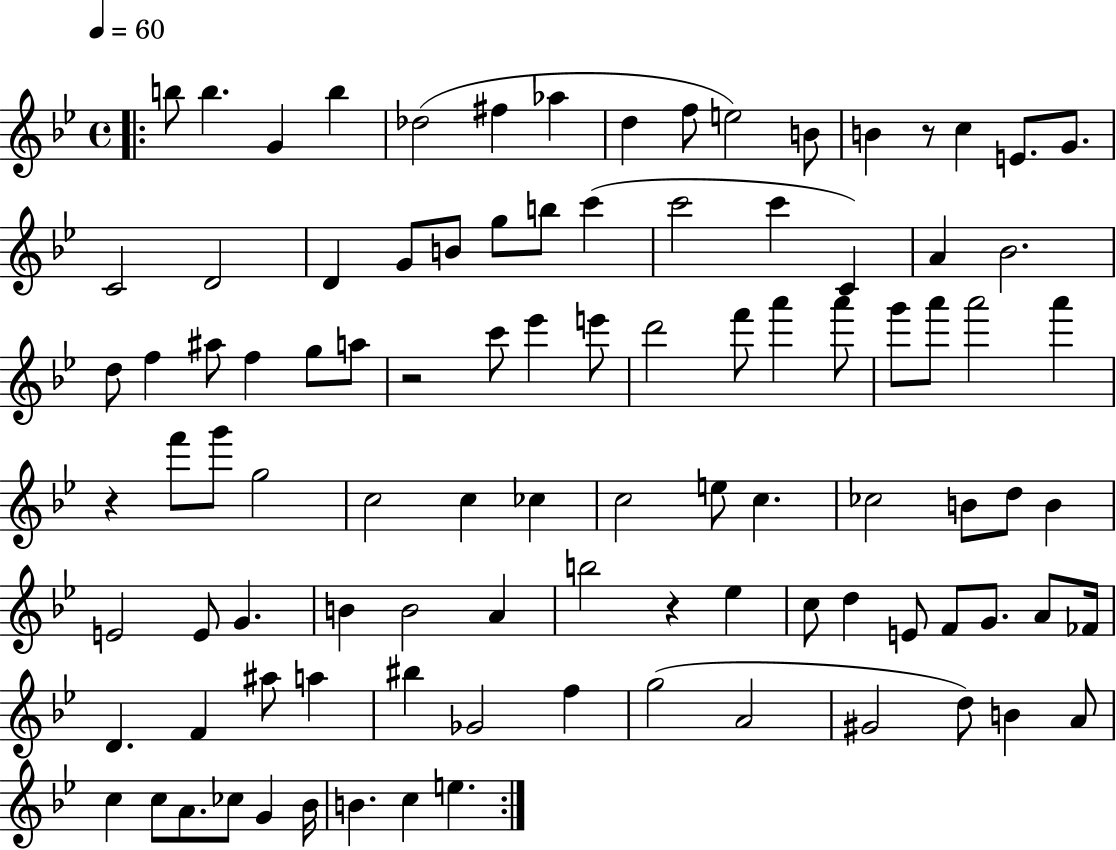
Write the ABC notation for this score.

X:1
T:
M:C
L:1/8
Q:1/4=60
K:Bb
|: =b =b3 G2 =b2 | (_d4 ^f2 _a2 | d2 f =e4) =B | =B2 z c2 =E3/2 G3/2 |
C4 D4 | D2 G =B g =b (c'2 | c'4 c'2 C2) | A2 B6 |
d f2 ^a f2 g =a | z4 c' e'2 =e' | d'4 f' a'2 a' | g' a' a'4 a'2 |
z2 f' g' g4 | c4 c2 _c2 | c4 =e c3 | _c4 =B d =B2 |
=E4 =E G3 | =B2 =B4 A2 | =b4 z2 e2 | c d2 =E F G3/2 A _F/2 |
D3 F2 ^a =a2 | ^b2 _G4 f2 | (g4 A4 | ^G4 d) =B2 A |
c2 c A3/2 _c G2 B/2 | =B3 c2 =e3 :|